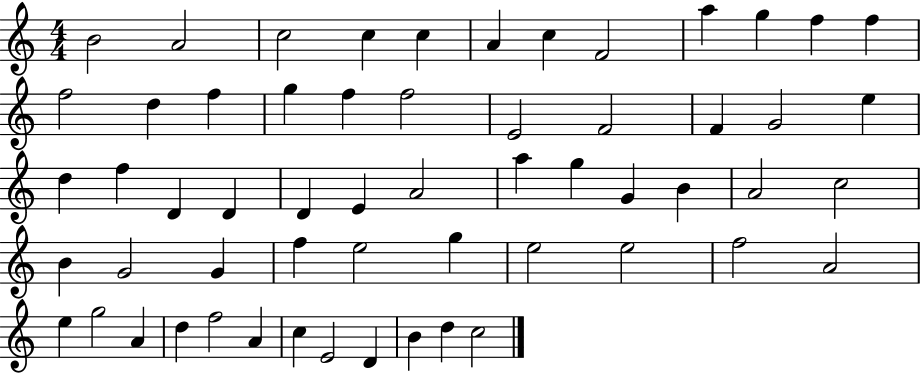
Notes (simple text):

B4/h A4/h C5/h C5/q C5/q A4/q C5/q F4/h A5/q G5/q F5/q F5/q F5/h D5/q F5/q G5/q F5/q F5/h E4/h F4/h F4/q G4/h E5/q D5/q F5/q D4/q D4/q D4/q E4/q A4/h A5/q G5/q G4/q B4/q A4/h C5/h B4/q G4/h G4/q F5/q E5/h G5/q E5/h E5/h F5/h A4/h E5/q G5/h A4/q D5/q F5/h A4/q C5/q E4/h D4/q B4/q D5/q C5/h